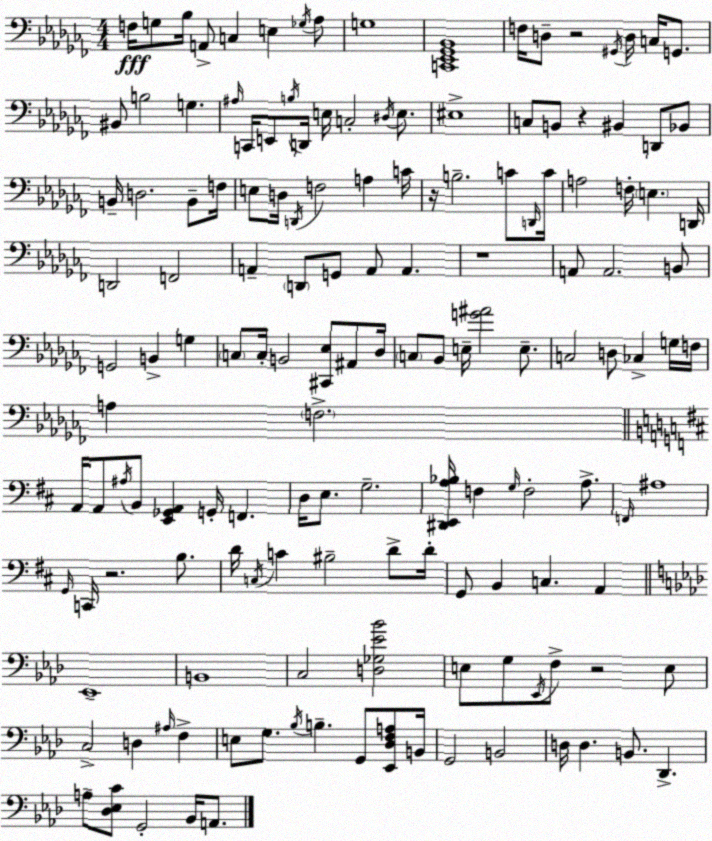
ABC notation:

X:1
T:
M:4/4
L:1/8
K:Abm clef=bass
!fff!=F,/2 =G, B,/2 !accent!=A,, =C,2 =E,2 {/_G,/2} _A, | =G,8 | [=C,,E,,G,,B,,]8 | =F,/2 !tenuto!=D, z4 {/^G,,/2} =D,/2 =C,/2 =G,,3/2 |
^B,, =B,4 =G,3 | {^A,/2} =C,,/2 =E,, {/=B,/2} =D,,/2 =E,/2 .=C,4 {/^D,/2} =E,3/2 | !accent!^E,8 | =C, =B,, z2 ^B,,2 =D,, _B,, |
!tenuto!=B,,/2 =D,6 !tenuto!=B,, =F,/2 | =E, =D,/2 {/=D,,/2} =F,4 =A,2 =C/2 | z/2 !tenuto!=B,6 =C {=D,,/2} =C/2 | =A,4 .=F,/2 =E,3 =D,,/2 |
=D,,4 =F,,4 | !tenuto!=A,,2 =D,, =G,, =A,, =A,,3 | z8 | =A,, =A,,6 =B,, |
=G,,4 !accent!=B,,2 =G,2 | =C, .=C,/2 =B,,4 [^C,,E,] ^A,, D,/2 | =C, B,, !tenuto!=E,/2 [=G^A]4 !tenuto!=E,3/2 | =C,4 =D, !accent!_C,2 =G,/2 =F,/2 |
=A,2 !accent!=F,6 ||
K:D clef=bass
A,,/2 A,, {/^A,/2} B,, [E,,_G,,=A,,]2 .=G,,/2 =F,,3 | D,/2 E,3/2 !tenuto!G,6 | [^D,,E,,A,_B,]/2 =F,2 {G,/2} .=F,4 !accent!A,3/2 | {=F,,/2} ^A,8 |
{G,,/2} =C,,/2 z6 B,3/2 | D/2 {/=C,/2} =C2 !tenuto!^B,4 !accent!D .D/2 | G,, B,,2 =C,3 A,,2 ||
K:Ab clef=bass
!tenuto!E,,8 | =B,,8 | C,4 [=D,_G,EB]4 | =E, G, {/_E,,/2} !accent!F, z4 =E, |
!accent!C,4 =D,2 {^A,/2} !accent!F,2 | =E, G,3/2 {/B,/2} !tenuto!=B,3 G,, [_E,,D,F,=A,] =B,,/2 | G,,4 =B,,4 | =D,/2 =D,3 =B,,3/2 !accent!_D,,3 |
!tenuto!=A, [D,E,C] .G,,4 B,,/2 =A,,3/2 |]